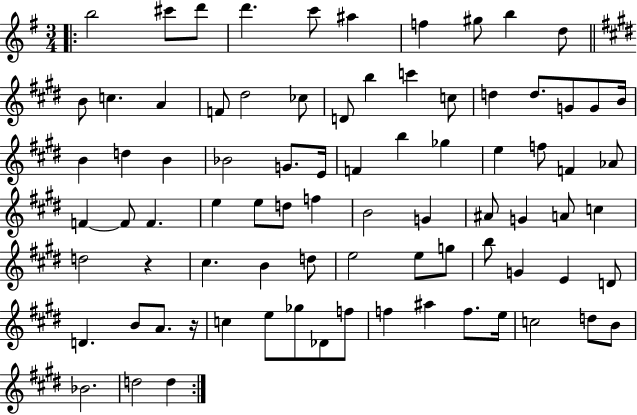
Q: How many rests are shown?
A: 2